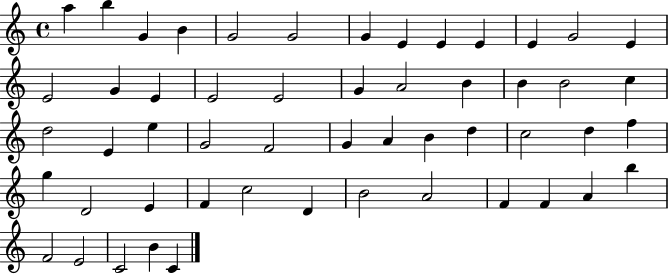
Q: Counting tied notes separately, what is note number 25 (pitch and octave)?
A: D5